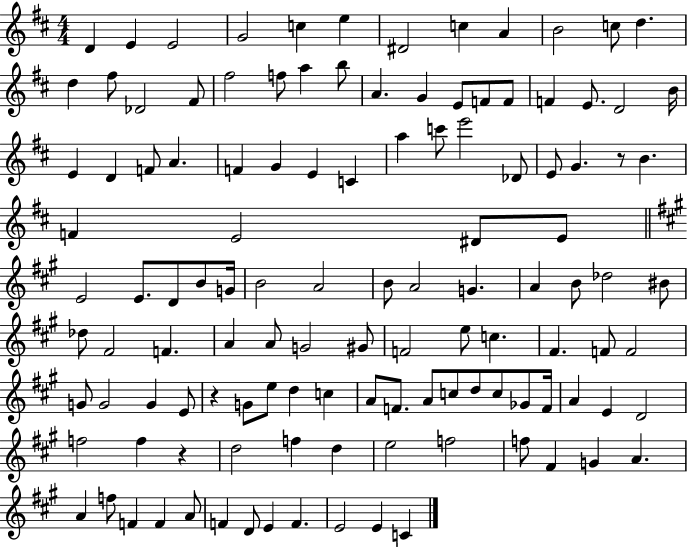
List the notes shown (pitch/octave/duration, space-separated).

D4/q E4/q E4/h G4/h C5/q E5/q D#4/h C5/q A4/q B4/h C5/e D5/q. D5/q F#5/e Db4/h F#4/e F#5/h F5/e A5/q B5/e A4/q. G4/q E4/e F4/e F4/e F4/q E4/e. D4/h B4/s E4/q D4/q F4/e A4/q. F4/q G4/q E4/q C4/q A5/q C6/e E6/h Db4/e E4/e G4/q. R/e B4/q. F4/q E4/h D#4/e E4/e E4/h E4/e. D4/e B4/e G4/s B4/h A4/h B4/e A4/h G4/q. A4/q B4/e Db5/h B#4/e Db5/e F#4/h F4/q. A4/q A4/e G4/h G#4/e F4/h E5/e C5/q. F#4/q. F4/e F4/h G4/e G4/h G4/q E4/e R/q G4/e E5/e D5/q C5/q A4/e F4/e. A4/e C5/e D5/e C5/e Gb4/e F4/s A4/q E4/q D4/h F5/h F5/q R/q D5/h F5/q D5/q E5/h F5/h F5/e F#4/q G4/q A4/q. A4/q F5/e F4/q F4/q A4/e F4/q D4/e E4/q F4/q. E4/h E4/q C4/q